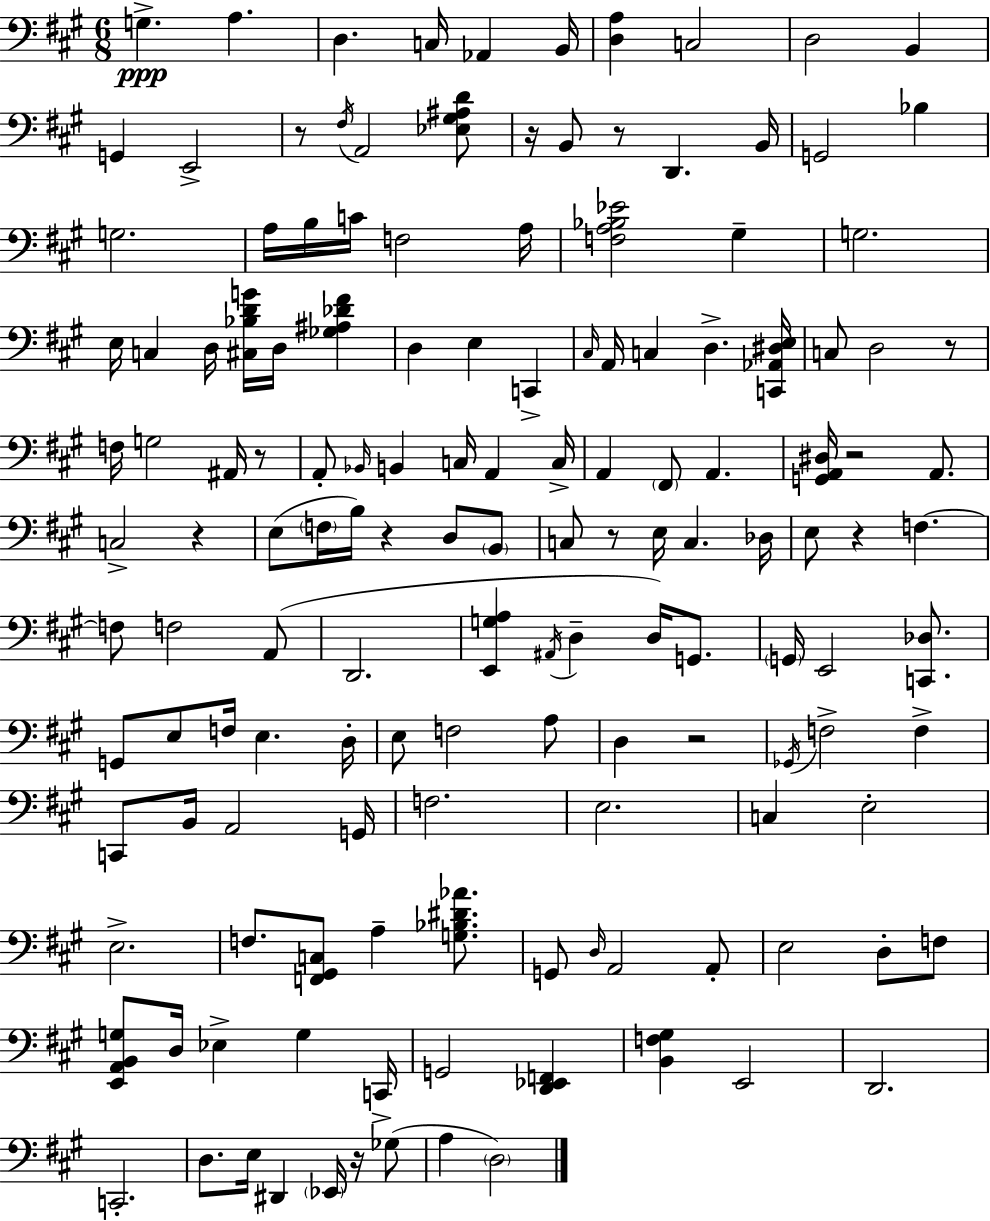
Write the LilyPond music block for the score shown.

{
  \clef bass
  \numericTimeSignature
  \time 6/8
  \key a \major
  g4.->\ppp a4. | d4. c16 aes,4 b,16 | <d a>4 c2 | d2 b,4 | \break g,4 e,2-> | r8 \acciaccatura { fis16 } a,2 <ees gis ais d'>8 | r16 b,8 r8 d,4. b,16 | g,2 bes4 | \break g2. | a16 b16 c'16 f2 a16 | <f a bes ees'>2 gis4-- | g2. | \break e16 c4 d16 <cis bes d' g'>16 d16 <ges ais des' fis'>4 | d4 e4 c,4-> | \grace { cis16 } a,16 c4 d4.-> <c, aes, dis e>16 | c8 d2 r8 | \break f16 g2 ais,16 r8 | a,8-. \grace { bes,16 } b,4 c16 a,4 c16-> | a,4 \parenthesize fis,8 a,4. | <g, a, dis>16 r2 a,8. | \break c2-> r4 | e8( \parenthesize f16 b16) r4 d8 \parenthesize b,8 | c8 r8 e16 c4. des16 | e8 r4 f4.~ | \break f8 f2 a,8( | d,2. | <e, g a>4 \acciaccatura { ais,16 } d4-- d16) g,8. | \parenthesize g,16 e,2 <c, des>8. | \break g,8 e8 f16 e4. d16-. | e8 f2 a8 | d4 r2 | \acciaccatura { ges,16 } f2-> f4-> | \break c,8 b,16 a,2 g,16 | f2. | e2. | c4 e2-. | \break e2.-> | f8. <f, gis, c>8 a4-- <g bes dis' aes'>8. | g,8 \grace { d16 } a,2 a,8-. | e2 d8-. f8 | \break <e, a, b, g>8 d16 ees4-> g4 c,16-> | g,2 <d, ees, f,>4 | <b, f gis>4 e,2 | d,2. | \break c,2.-. | d8. e16 dis,4 \parenthesize ees,16 r16 ges8( | a4 \parenthesize d2) | \bar "|."
}